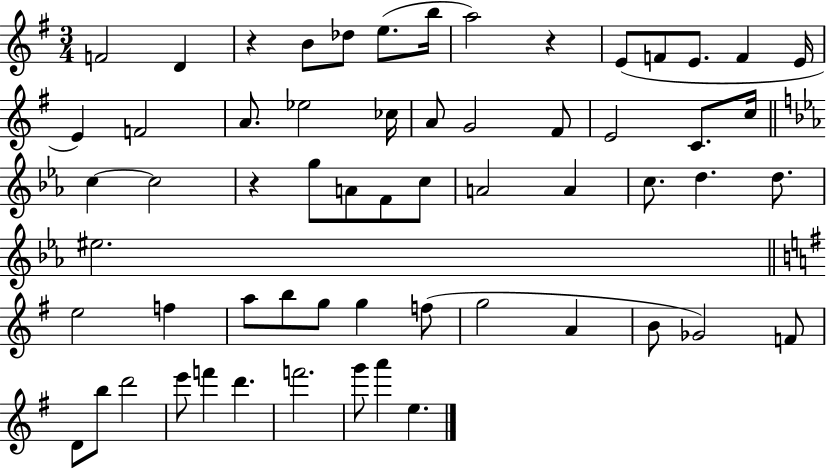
F4/h D4/q R/q B4/e Db5/e E5/e. B5/s A5/h R/q E4/e F4/e E4/e. F4/q E4/s E4/q F4/h A4/e. Eb5/h Cb5/s A4/e G4/h F#4/e E4/h C4/e. C5/s C5/q C5/h R/q G5/e A4/e F4/e C5/e A4/h A4/q C5/e. D5/q. D5/e. E#5/h. E5/h F5/q A5/e B5/e G5/e G5/q F5/e G5/h A4/q B4/e Gb4/h F4/e D4/e B5/e D6/h E6/e F6/q D6/q. F6/h. G6/e A6/q E5/q.